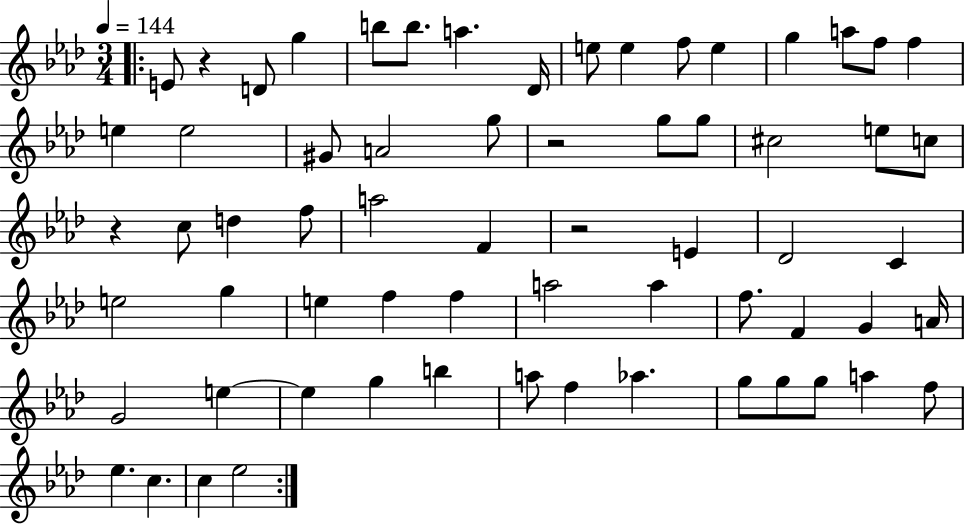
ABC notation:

X:1
T:
M:3/4
L:1/8
Q:1/4=144
K:Ab
|: =E z2 =D g2 | =b =b3/2 =a3 D/2 | =e =e2 f =e2 | g2 =a f f2 |
=e2 =e4 | ^G =A4 =g | z4 g g | ^c4 =e =c |
z2 c =d2 f | =a4 F2 | z4 =E2 | D4 C2 |
=e4 g2 | =e2 f2 f2 | =a4 =a2 | f3/2 F2 G2 =A/2 |
G4 =e2- | =e2 g2 =b2 | =a f2 _a3 | g g g =a2 f |
e3 c3 | c2 e4 :|